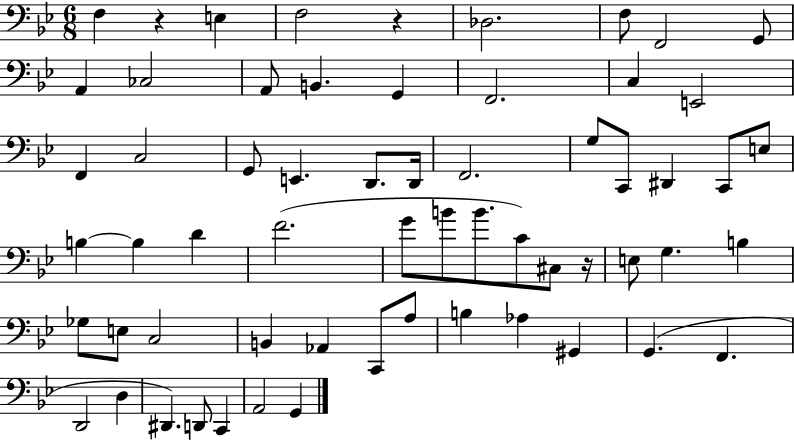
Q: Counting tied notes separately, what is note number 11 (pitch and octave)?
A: B2